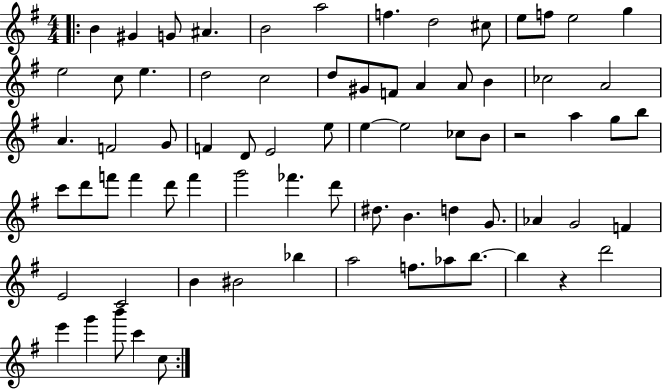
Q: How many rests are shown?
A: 2